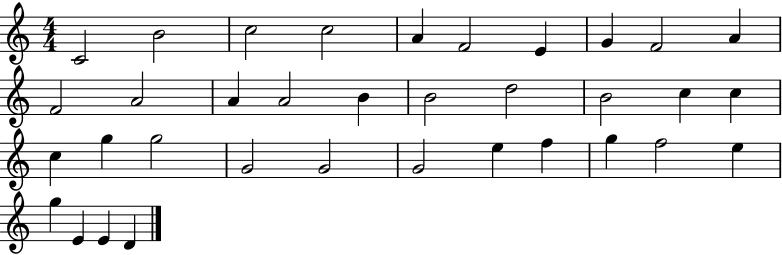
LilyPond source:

{
  \clef treble
  \numericTimeSignature
  \time 4/4
  \key c \major
  c'2 b'2 | c''2 c''2 | a'4 f'2 e'4 | g'4 f'2 a'4 | \break f'2 a'2 | a'4 a'2 b'4 | b'2 d''2 | b'2 c''4 c''4 | \break c''4 g''4 g''2 | g'2 g'2 | g'2 e''4 f''4 | g''4 f''2 e''4 | \break g''4 e'4 e'4 d'4 | \bar "|."
}